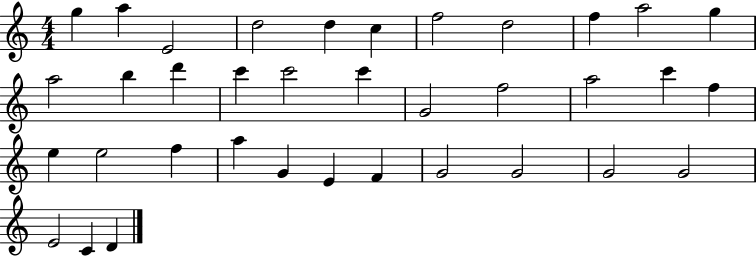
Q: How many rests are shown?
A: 0